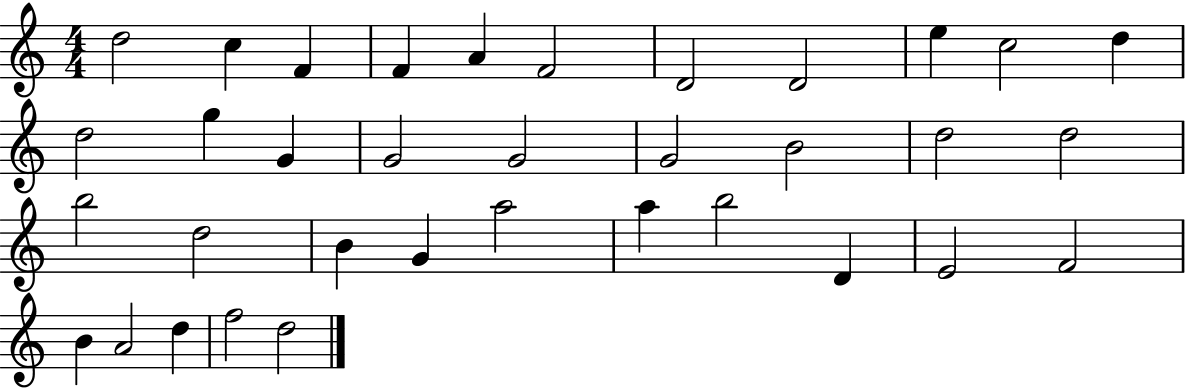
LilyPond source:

{
  \clef treble
  \numericTimeSignature
  \time 4/4
  \key c \major
  d''2 c''4 f'4 | f'4 a'4 f'2 | d'2 d'2 | e''4 c''2 d''4 | \break d''2 g''4 g'4 | g'2 g'2 | g'2 b'2 | d''2 d''2 | \break b''2 d''2 | b'4 g'4 a''2 | a''4 b''2 d'4 | e'2 f'2 | \break b'4 a'2 d''4 | f''2 d''2 | \bar "|."
}